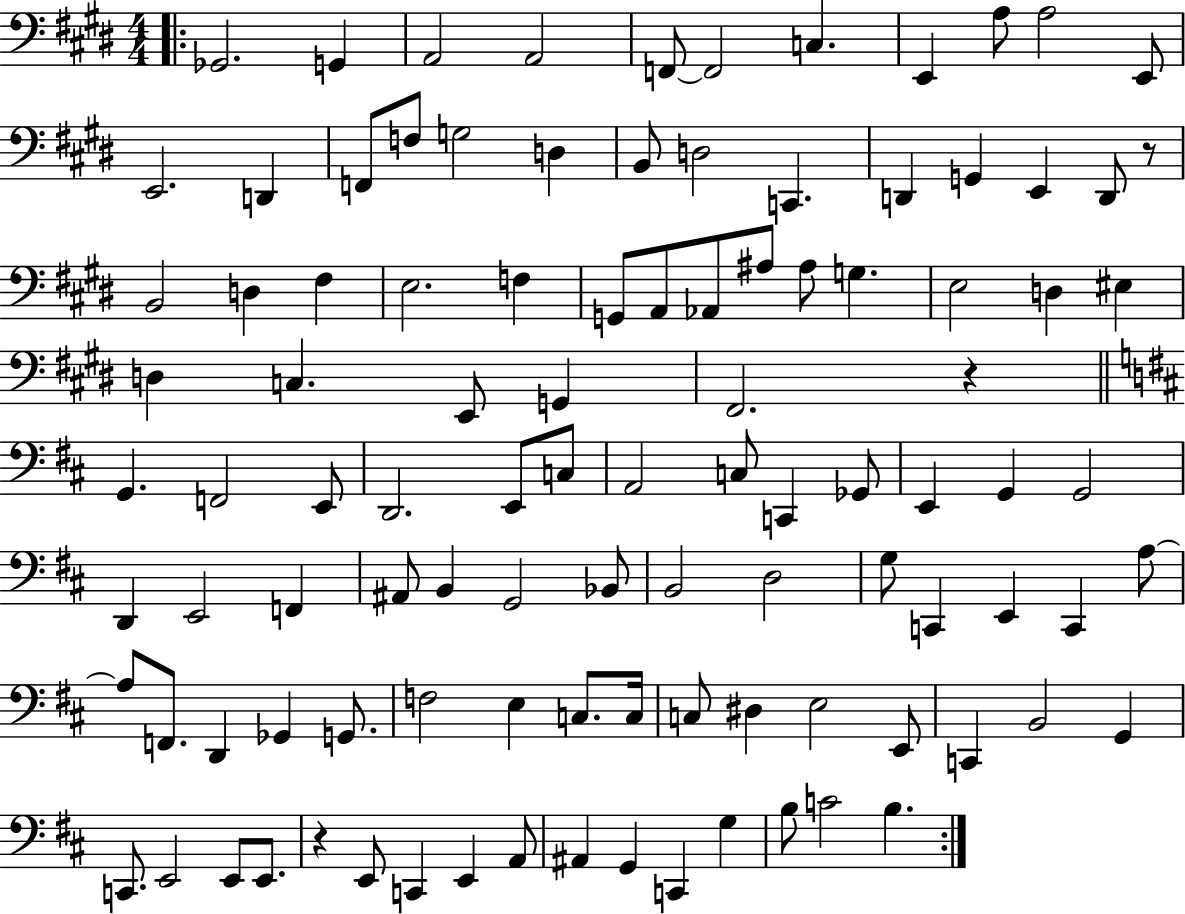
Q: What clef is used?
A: bass